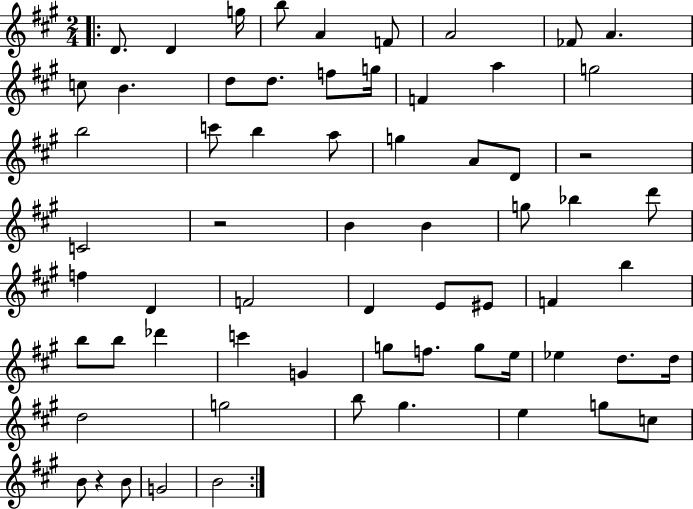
X:1
T:
M:2/4
L:1/8
K:A
|: D3/2 D2 =g/2 | b A2 =F | A4 | _F A3 |
=c B3 | d d3/2 =f =g/2 | =F2 a2 | =g4 |
b4 | =c' b2 a | =g2 A D | z4 |
=C4 | z4 | B2 B2 | =g _b2 d' |
=f2 D2 | =F4 | D2 E ^E | =F2 b2 |
b b _d'2 | =c'2 =G2 | =g =f3/2 =g e/2 | _e2 d3/2 d/2 |
d4 | =g4 | b g3 | e2 =g =c |
B z2 B | =G4 | B4 :|